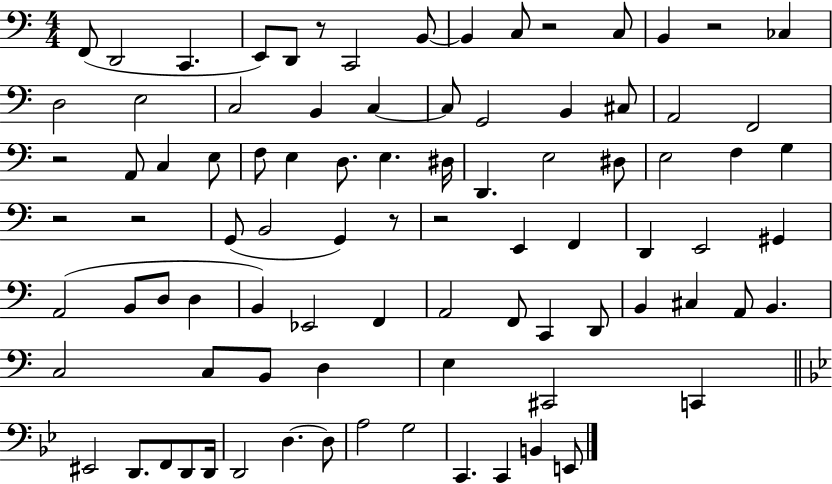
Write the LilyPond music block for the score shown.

{
  \clef bass
  \numericTimeSignature
  \time 4/4
  \key c \major
  f,8( d,2 c,4. | e,8) d,8 r8 c,2 b,8~ | b,4 c8 r2 c8 | b,4 r2 ces4 | \break d2 e2 | c2 b,4 c4~ | c8 g,2 b,4 cis8 | a,2 f,2 | \break r2 a,8 c4 e8 | f8 e4 d8. e4. dis16 | d,4. e2 dis8 | e2 f4 g4 | \break r2 r2 | g,8( b,2 g,4) r8 | r2 e,4 f,4 | d,4 e,2 gis,4 | \break a,2( b,8 d8 d4 | b,4) ees,2 f,4 | a,2 f,8 c,4 d,8 | b,4 cis4 a,8 b,4. | \break c2 c8 b,8 d4 | e4 cis,2 c,4 | \bar "||" \break \key bes \major eis,2 d,8. f,8 d,8 d,16 | d,2 d4.~ d8 | a2 g2 | c,4. c,4 b,4 e,8 | \break \bar "|."
}